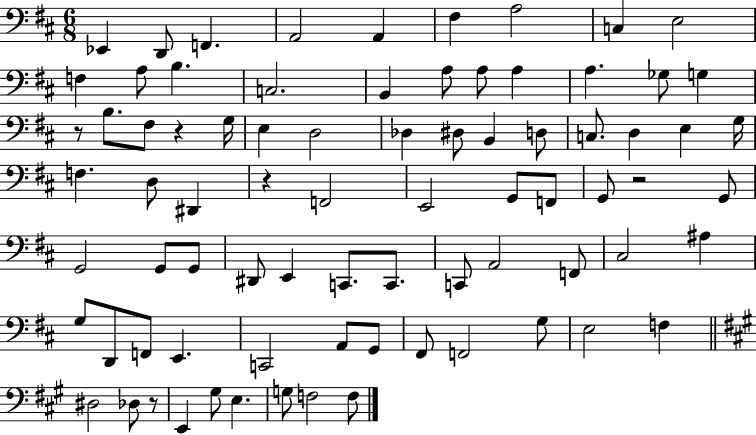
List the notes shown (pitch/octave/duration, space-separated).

Eb2/q D2/e F2/q. A2/h A2/q F#3/q A3/h C3/q E3/h F3/q A3/e B3/q. C3/h. B2/q A3/e A3/e A3/q A3/q. Gb3/e G3/q R/e B3/e. F#3/e R/q G3/s E3/q D3/h Db3/q D#3/e B2/q D3/e C3/e. D3/q E3/q G3/s F3/q. D3/e D#2/q R/q F2/h E2/h G2/e F2/e G2/e R/h G2/e G2/h G2/e G2/e D#2/e E2/q C2/e. C2/e. C2/e A2/h F2/e C#3/h A#3/q G3/e D2/e F2/e E2/q. C2/h A2/e G2/e F#2/e F2/h G3/e E3/h F3/q D#3/h Db3/e R/e E2/q G#3/e E3/q. G3/e F3/h F3/e